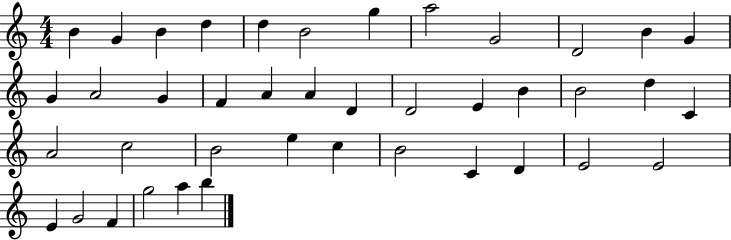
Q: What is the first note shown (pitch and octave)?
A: B4